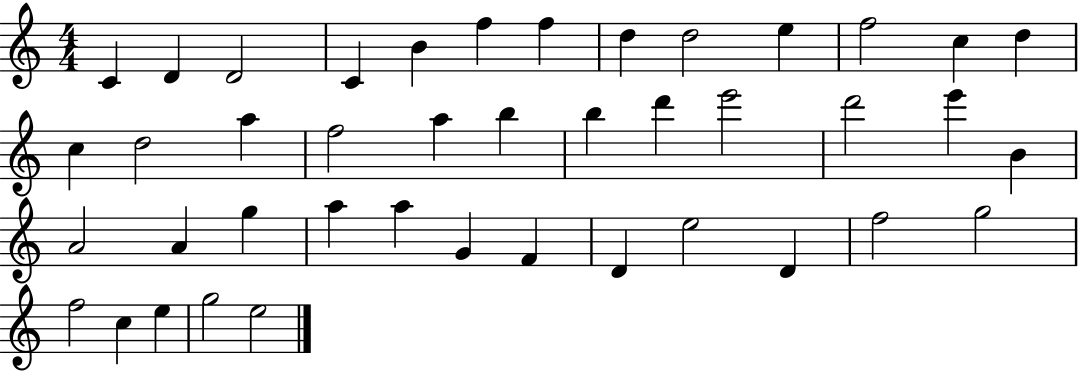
C4/q D4/q D4/h C4/q B4/q F5/q F5/q D5/q D5/h E5/q F5/h C5/q D5/q C5/q D5/h A5/q F5/h A5/q B5/q B5/q D6/q E6/h D6/h E6/q B4/q A4/h A4/q G5/q A5/q A5/q G4/q F4/q D4/q E5/h D4/q F5/h G5/h F5/h C5/q E5/q G5/h E5/h